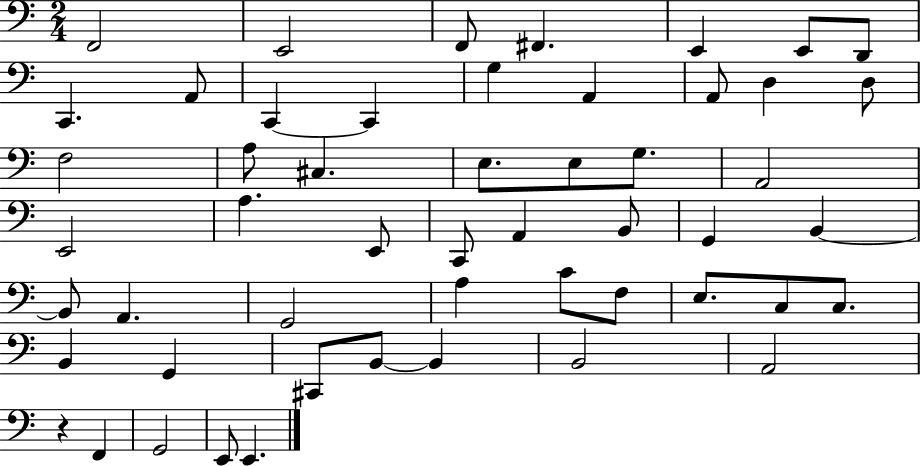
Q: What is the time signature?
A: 2/4